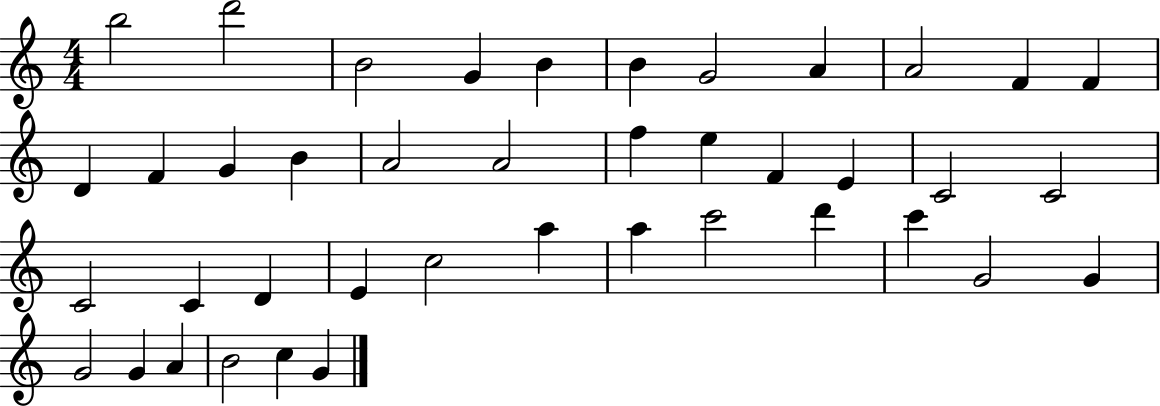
B5/h D6/h B4/h G4/q B4/q B4/q G4/h A4/q A4/h F4/q F4/q D4/q F4/q G4/q B4/q A4/h A4/h F5/q E5/q F4/q E4/q C4/h C4/h C4/h C4/q D4/q E4/q C5/h A5/q A5/q C6/h D6/q C6/q G4/h G4/q G4/h G4/q A4/q B4/h C5/q G4/q